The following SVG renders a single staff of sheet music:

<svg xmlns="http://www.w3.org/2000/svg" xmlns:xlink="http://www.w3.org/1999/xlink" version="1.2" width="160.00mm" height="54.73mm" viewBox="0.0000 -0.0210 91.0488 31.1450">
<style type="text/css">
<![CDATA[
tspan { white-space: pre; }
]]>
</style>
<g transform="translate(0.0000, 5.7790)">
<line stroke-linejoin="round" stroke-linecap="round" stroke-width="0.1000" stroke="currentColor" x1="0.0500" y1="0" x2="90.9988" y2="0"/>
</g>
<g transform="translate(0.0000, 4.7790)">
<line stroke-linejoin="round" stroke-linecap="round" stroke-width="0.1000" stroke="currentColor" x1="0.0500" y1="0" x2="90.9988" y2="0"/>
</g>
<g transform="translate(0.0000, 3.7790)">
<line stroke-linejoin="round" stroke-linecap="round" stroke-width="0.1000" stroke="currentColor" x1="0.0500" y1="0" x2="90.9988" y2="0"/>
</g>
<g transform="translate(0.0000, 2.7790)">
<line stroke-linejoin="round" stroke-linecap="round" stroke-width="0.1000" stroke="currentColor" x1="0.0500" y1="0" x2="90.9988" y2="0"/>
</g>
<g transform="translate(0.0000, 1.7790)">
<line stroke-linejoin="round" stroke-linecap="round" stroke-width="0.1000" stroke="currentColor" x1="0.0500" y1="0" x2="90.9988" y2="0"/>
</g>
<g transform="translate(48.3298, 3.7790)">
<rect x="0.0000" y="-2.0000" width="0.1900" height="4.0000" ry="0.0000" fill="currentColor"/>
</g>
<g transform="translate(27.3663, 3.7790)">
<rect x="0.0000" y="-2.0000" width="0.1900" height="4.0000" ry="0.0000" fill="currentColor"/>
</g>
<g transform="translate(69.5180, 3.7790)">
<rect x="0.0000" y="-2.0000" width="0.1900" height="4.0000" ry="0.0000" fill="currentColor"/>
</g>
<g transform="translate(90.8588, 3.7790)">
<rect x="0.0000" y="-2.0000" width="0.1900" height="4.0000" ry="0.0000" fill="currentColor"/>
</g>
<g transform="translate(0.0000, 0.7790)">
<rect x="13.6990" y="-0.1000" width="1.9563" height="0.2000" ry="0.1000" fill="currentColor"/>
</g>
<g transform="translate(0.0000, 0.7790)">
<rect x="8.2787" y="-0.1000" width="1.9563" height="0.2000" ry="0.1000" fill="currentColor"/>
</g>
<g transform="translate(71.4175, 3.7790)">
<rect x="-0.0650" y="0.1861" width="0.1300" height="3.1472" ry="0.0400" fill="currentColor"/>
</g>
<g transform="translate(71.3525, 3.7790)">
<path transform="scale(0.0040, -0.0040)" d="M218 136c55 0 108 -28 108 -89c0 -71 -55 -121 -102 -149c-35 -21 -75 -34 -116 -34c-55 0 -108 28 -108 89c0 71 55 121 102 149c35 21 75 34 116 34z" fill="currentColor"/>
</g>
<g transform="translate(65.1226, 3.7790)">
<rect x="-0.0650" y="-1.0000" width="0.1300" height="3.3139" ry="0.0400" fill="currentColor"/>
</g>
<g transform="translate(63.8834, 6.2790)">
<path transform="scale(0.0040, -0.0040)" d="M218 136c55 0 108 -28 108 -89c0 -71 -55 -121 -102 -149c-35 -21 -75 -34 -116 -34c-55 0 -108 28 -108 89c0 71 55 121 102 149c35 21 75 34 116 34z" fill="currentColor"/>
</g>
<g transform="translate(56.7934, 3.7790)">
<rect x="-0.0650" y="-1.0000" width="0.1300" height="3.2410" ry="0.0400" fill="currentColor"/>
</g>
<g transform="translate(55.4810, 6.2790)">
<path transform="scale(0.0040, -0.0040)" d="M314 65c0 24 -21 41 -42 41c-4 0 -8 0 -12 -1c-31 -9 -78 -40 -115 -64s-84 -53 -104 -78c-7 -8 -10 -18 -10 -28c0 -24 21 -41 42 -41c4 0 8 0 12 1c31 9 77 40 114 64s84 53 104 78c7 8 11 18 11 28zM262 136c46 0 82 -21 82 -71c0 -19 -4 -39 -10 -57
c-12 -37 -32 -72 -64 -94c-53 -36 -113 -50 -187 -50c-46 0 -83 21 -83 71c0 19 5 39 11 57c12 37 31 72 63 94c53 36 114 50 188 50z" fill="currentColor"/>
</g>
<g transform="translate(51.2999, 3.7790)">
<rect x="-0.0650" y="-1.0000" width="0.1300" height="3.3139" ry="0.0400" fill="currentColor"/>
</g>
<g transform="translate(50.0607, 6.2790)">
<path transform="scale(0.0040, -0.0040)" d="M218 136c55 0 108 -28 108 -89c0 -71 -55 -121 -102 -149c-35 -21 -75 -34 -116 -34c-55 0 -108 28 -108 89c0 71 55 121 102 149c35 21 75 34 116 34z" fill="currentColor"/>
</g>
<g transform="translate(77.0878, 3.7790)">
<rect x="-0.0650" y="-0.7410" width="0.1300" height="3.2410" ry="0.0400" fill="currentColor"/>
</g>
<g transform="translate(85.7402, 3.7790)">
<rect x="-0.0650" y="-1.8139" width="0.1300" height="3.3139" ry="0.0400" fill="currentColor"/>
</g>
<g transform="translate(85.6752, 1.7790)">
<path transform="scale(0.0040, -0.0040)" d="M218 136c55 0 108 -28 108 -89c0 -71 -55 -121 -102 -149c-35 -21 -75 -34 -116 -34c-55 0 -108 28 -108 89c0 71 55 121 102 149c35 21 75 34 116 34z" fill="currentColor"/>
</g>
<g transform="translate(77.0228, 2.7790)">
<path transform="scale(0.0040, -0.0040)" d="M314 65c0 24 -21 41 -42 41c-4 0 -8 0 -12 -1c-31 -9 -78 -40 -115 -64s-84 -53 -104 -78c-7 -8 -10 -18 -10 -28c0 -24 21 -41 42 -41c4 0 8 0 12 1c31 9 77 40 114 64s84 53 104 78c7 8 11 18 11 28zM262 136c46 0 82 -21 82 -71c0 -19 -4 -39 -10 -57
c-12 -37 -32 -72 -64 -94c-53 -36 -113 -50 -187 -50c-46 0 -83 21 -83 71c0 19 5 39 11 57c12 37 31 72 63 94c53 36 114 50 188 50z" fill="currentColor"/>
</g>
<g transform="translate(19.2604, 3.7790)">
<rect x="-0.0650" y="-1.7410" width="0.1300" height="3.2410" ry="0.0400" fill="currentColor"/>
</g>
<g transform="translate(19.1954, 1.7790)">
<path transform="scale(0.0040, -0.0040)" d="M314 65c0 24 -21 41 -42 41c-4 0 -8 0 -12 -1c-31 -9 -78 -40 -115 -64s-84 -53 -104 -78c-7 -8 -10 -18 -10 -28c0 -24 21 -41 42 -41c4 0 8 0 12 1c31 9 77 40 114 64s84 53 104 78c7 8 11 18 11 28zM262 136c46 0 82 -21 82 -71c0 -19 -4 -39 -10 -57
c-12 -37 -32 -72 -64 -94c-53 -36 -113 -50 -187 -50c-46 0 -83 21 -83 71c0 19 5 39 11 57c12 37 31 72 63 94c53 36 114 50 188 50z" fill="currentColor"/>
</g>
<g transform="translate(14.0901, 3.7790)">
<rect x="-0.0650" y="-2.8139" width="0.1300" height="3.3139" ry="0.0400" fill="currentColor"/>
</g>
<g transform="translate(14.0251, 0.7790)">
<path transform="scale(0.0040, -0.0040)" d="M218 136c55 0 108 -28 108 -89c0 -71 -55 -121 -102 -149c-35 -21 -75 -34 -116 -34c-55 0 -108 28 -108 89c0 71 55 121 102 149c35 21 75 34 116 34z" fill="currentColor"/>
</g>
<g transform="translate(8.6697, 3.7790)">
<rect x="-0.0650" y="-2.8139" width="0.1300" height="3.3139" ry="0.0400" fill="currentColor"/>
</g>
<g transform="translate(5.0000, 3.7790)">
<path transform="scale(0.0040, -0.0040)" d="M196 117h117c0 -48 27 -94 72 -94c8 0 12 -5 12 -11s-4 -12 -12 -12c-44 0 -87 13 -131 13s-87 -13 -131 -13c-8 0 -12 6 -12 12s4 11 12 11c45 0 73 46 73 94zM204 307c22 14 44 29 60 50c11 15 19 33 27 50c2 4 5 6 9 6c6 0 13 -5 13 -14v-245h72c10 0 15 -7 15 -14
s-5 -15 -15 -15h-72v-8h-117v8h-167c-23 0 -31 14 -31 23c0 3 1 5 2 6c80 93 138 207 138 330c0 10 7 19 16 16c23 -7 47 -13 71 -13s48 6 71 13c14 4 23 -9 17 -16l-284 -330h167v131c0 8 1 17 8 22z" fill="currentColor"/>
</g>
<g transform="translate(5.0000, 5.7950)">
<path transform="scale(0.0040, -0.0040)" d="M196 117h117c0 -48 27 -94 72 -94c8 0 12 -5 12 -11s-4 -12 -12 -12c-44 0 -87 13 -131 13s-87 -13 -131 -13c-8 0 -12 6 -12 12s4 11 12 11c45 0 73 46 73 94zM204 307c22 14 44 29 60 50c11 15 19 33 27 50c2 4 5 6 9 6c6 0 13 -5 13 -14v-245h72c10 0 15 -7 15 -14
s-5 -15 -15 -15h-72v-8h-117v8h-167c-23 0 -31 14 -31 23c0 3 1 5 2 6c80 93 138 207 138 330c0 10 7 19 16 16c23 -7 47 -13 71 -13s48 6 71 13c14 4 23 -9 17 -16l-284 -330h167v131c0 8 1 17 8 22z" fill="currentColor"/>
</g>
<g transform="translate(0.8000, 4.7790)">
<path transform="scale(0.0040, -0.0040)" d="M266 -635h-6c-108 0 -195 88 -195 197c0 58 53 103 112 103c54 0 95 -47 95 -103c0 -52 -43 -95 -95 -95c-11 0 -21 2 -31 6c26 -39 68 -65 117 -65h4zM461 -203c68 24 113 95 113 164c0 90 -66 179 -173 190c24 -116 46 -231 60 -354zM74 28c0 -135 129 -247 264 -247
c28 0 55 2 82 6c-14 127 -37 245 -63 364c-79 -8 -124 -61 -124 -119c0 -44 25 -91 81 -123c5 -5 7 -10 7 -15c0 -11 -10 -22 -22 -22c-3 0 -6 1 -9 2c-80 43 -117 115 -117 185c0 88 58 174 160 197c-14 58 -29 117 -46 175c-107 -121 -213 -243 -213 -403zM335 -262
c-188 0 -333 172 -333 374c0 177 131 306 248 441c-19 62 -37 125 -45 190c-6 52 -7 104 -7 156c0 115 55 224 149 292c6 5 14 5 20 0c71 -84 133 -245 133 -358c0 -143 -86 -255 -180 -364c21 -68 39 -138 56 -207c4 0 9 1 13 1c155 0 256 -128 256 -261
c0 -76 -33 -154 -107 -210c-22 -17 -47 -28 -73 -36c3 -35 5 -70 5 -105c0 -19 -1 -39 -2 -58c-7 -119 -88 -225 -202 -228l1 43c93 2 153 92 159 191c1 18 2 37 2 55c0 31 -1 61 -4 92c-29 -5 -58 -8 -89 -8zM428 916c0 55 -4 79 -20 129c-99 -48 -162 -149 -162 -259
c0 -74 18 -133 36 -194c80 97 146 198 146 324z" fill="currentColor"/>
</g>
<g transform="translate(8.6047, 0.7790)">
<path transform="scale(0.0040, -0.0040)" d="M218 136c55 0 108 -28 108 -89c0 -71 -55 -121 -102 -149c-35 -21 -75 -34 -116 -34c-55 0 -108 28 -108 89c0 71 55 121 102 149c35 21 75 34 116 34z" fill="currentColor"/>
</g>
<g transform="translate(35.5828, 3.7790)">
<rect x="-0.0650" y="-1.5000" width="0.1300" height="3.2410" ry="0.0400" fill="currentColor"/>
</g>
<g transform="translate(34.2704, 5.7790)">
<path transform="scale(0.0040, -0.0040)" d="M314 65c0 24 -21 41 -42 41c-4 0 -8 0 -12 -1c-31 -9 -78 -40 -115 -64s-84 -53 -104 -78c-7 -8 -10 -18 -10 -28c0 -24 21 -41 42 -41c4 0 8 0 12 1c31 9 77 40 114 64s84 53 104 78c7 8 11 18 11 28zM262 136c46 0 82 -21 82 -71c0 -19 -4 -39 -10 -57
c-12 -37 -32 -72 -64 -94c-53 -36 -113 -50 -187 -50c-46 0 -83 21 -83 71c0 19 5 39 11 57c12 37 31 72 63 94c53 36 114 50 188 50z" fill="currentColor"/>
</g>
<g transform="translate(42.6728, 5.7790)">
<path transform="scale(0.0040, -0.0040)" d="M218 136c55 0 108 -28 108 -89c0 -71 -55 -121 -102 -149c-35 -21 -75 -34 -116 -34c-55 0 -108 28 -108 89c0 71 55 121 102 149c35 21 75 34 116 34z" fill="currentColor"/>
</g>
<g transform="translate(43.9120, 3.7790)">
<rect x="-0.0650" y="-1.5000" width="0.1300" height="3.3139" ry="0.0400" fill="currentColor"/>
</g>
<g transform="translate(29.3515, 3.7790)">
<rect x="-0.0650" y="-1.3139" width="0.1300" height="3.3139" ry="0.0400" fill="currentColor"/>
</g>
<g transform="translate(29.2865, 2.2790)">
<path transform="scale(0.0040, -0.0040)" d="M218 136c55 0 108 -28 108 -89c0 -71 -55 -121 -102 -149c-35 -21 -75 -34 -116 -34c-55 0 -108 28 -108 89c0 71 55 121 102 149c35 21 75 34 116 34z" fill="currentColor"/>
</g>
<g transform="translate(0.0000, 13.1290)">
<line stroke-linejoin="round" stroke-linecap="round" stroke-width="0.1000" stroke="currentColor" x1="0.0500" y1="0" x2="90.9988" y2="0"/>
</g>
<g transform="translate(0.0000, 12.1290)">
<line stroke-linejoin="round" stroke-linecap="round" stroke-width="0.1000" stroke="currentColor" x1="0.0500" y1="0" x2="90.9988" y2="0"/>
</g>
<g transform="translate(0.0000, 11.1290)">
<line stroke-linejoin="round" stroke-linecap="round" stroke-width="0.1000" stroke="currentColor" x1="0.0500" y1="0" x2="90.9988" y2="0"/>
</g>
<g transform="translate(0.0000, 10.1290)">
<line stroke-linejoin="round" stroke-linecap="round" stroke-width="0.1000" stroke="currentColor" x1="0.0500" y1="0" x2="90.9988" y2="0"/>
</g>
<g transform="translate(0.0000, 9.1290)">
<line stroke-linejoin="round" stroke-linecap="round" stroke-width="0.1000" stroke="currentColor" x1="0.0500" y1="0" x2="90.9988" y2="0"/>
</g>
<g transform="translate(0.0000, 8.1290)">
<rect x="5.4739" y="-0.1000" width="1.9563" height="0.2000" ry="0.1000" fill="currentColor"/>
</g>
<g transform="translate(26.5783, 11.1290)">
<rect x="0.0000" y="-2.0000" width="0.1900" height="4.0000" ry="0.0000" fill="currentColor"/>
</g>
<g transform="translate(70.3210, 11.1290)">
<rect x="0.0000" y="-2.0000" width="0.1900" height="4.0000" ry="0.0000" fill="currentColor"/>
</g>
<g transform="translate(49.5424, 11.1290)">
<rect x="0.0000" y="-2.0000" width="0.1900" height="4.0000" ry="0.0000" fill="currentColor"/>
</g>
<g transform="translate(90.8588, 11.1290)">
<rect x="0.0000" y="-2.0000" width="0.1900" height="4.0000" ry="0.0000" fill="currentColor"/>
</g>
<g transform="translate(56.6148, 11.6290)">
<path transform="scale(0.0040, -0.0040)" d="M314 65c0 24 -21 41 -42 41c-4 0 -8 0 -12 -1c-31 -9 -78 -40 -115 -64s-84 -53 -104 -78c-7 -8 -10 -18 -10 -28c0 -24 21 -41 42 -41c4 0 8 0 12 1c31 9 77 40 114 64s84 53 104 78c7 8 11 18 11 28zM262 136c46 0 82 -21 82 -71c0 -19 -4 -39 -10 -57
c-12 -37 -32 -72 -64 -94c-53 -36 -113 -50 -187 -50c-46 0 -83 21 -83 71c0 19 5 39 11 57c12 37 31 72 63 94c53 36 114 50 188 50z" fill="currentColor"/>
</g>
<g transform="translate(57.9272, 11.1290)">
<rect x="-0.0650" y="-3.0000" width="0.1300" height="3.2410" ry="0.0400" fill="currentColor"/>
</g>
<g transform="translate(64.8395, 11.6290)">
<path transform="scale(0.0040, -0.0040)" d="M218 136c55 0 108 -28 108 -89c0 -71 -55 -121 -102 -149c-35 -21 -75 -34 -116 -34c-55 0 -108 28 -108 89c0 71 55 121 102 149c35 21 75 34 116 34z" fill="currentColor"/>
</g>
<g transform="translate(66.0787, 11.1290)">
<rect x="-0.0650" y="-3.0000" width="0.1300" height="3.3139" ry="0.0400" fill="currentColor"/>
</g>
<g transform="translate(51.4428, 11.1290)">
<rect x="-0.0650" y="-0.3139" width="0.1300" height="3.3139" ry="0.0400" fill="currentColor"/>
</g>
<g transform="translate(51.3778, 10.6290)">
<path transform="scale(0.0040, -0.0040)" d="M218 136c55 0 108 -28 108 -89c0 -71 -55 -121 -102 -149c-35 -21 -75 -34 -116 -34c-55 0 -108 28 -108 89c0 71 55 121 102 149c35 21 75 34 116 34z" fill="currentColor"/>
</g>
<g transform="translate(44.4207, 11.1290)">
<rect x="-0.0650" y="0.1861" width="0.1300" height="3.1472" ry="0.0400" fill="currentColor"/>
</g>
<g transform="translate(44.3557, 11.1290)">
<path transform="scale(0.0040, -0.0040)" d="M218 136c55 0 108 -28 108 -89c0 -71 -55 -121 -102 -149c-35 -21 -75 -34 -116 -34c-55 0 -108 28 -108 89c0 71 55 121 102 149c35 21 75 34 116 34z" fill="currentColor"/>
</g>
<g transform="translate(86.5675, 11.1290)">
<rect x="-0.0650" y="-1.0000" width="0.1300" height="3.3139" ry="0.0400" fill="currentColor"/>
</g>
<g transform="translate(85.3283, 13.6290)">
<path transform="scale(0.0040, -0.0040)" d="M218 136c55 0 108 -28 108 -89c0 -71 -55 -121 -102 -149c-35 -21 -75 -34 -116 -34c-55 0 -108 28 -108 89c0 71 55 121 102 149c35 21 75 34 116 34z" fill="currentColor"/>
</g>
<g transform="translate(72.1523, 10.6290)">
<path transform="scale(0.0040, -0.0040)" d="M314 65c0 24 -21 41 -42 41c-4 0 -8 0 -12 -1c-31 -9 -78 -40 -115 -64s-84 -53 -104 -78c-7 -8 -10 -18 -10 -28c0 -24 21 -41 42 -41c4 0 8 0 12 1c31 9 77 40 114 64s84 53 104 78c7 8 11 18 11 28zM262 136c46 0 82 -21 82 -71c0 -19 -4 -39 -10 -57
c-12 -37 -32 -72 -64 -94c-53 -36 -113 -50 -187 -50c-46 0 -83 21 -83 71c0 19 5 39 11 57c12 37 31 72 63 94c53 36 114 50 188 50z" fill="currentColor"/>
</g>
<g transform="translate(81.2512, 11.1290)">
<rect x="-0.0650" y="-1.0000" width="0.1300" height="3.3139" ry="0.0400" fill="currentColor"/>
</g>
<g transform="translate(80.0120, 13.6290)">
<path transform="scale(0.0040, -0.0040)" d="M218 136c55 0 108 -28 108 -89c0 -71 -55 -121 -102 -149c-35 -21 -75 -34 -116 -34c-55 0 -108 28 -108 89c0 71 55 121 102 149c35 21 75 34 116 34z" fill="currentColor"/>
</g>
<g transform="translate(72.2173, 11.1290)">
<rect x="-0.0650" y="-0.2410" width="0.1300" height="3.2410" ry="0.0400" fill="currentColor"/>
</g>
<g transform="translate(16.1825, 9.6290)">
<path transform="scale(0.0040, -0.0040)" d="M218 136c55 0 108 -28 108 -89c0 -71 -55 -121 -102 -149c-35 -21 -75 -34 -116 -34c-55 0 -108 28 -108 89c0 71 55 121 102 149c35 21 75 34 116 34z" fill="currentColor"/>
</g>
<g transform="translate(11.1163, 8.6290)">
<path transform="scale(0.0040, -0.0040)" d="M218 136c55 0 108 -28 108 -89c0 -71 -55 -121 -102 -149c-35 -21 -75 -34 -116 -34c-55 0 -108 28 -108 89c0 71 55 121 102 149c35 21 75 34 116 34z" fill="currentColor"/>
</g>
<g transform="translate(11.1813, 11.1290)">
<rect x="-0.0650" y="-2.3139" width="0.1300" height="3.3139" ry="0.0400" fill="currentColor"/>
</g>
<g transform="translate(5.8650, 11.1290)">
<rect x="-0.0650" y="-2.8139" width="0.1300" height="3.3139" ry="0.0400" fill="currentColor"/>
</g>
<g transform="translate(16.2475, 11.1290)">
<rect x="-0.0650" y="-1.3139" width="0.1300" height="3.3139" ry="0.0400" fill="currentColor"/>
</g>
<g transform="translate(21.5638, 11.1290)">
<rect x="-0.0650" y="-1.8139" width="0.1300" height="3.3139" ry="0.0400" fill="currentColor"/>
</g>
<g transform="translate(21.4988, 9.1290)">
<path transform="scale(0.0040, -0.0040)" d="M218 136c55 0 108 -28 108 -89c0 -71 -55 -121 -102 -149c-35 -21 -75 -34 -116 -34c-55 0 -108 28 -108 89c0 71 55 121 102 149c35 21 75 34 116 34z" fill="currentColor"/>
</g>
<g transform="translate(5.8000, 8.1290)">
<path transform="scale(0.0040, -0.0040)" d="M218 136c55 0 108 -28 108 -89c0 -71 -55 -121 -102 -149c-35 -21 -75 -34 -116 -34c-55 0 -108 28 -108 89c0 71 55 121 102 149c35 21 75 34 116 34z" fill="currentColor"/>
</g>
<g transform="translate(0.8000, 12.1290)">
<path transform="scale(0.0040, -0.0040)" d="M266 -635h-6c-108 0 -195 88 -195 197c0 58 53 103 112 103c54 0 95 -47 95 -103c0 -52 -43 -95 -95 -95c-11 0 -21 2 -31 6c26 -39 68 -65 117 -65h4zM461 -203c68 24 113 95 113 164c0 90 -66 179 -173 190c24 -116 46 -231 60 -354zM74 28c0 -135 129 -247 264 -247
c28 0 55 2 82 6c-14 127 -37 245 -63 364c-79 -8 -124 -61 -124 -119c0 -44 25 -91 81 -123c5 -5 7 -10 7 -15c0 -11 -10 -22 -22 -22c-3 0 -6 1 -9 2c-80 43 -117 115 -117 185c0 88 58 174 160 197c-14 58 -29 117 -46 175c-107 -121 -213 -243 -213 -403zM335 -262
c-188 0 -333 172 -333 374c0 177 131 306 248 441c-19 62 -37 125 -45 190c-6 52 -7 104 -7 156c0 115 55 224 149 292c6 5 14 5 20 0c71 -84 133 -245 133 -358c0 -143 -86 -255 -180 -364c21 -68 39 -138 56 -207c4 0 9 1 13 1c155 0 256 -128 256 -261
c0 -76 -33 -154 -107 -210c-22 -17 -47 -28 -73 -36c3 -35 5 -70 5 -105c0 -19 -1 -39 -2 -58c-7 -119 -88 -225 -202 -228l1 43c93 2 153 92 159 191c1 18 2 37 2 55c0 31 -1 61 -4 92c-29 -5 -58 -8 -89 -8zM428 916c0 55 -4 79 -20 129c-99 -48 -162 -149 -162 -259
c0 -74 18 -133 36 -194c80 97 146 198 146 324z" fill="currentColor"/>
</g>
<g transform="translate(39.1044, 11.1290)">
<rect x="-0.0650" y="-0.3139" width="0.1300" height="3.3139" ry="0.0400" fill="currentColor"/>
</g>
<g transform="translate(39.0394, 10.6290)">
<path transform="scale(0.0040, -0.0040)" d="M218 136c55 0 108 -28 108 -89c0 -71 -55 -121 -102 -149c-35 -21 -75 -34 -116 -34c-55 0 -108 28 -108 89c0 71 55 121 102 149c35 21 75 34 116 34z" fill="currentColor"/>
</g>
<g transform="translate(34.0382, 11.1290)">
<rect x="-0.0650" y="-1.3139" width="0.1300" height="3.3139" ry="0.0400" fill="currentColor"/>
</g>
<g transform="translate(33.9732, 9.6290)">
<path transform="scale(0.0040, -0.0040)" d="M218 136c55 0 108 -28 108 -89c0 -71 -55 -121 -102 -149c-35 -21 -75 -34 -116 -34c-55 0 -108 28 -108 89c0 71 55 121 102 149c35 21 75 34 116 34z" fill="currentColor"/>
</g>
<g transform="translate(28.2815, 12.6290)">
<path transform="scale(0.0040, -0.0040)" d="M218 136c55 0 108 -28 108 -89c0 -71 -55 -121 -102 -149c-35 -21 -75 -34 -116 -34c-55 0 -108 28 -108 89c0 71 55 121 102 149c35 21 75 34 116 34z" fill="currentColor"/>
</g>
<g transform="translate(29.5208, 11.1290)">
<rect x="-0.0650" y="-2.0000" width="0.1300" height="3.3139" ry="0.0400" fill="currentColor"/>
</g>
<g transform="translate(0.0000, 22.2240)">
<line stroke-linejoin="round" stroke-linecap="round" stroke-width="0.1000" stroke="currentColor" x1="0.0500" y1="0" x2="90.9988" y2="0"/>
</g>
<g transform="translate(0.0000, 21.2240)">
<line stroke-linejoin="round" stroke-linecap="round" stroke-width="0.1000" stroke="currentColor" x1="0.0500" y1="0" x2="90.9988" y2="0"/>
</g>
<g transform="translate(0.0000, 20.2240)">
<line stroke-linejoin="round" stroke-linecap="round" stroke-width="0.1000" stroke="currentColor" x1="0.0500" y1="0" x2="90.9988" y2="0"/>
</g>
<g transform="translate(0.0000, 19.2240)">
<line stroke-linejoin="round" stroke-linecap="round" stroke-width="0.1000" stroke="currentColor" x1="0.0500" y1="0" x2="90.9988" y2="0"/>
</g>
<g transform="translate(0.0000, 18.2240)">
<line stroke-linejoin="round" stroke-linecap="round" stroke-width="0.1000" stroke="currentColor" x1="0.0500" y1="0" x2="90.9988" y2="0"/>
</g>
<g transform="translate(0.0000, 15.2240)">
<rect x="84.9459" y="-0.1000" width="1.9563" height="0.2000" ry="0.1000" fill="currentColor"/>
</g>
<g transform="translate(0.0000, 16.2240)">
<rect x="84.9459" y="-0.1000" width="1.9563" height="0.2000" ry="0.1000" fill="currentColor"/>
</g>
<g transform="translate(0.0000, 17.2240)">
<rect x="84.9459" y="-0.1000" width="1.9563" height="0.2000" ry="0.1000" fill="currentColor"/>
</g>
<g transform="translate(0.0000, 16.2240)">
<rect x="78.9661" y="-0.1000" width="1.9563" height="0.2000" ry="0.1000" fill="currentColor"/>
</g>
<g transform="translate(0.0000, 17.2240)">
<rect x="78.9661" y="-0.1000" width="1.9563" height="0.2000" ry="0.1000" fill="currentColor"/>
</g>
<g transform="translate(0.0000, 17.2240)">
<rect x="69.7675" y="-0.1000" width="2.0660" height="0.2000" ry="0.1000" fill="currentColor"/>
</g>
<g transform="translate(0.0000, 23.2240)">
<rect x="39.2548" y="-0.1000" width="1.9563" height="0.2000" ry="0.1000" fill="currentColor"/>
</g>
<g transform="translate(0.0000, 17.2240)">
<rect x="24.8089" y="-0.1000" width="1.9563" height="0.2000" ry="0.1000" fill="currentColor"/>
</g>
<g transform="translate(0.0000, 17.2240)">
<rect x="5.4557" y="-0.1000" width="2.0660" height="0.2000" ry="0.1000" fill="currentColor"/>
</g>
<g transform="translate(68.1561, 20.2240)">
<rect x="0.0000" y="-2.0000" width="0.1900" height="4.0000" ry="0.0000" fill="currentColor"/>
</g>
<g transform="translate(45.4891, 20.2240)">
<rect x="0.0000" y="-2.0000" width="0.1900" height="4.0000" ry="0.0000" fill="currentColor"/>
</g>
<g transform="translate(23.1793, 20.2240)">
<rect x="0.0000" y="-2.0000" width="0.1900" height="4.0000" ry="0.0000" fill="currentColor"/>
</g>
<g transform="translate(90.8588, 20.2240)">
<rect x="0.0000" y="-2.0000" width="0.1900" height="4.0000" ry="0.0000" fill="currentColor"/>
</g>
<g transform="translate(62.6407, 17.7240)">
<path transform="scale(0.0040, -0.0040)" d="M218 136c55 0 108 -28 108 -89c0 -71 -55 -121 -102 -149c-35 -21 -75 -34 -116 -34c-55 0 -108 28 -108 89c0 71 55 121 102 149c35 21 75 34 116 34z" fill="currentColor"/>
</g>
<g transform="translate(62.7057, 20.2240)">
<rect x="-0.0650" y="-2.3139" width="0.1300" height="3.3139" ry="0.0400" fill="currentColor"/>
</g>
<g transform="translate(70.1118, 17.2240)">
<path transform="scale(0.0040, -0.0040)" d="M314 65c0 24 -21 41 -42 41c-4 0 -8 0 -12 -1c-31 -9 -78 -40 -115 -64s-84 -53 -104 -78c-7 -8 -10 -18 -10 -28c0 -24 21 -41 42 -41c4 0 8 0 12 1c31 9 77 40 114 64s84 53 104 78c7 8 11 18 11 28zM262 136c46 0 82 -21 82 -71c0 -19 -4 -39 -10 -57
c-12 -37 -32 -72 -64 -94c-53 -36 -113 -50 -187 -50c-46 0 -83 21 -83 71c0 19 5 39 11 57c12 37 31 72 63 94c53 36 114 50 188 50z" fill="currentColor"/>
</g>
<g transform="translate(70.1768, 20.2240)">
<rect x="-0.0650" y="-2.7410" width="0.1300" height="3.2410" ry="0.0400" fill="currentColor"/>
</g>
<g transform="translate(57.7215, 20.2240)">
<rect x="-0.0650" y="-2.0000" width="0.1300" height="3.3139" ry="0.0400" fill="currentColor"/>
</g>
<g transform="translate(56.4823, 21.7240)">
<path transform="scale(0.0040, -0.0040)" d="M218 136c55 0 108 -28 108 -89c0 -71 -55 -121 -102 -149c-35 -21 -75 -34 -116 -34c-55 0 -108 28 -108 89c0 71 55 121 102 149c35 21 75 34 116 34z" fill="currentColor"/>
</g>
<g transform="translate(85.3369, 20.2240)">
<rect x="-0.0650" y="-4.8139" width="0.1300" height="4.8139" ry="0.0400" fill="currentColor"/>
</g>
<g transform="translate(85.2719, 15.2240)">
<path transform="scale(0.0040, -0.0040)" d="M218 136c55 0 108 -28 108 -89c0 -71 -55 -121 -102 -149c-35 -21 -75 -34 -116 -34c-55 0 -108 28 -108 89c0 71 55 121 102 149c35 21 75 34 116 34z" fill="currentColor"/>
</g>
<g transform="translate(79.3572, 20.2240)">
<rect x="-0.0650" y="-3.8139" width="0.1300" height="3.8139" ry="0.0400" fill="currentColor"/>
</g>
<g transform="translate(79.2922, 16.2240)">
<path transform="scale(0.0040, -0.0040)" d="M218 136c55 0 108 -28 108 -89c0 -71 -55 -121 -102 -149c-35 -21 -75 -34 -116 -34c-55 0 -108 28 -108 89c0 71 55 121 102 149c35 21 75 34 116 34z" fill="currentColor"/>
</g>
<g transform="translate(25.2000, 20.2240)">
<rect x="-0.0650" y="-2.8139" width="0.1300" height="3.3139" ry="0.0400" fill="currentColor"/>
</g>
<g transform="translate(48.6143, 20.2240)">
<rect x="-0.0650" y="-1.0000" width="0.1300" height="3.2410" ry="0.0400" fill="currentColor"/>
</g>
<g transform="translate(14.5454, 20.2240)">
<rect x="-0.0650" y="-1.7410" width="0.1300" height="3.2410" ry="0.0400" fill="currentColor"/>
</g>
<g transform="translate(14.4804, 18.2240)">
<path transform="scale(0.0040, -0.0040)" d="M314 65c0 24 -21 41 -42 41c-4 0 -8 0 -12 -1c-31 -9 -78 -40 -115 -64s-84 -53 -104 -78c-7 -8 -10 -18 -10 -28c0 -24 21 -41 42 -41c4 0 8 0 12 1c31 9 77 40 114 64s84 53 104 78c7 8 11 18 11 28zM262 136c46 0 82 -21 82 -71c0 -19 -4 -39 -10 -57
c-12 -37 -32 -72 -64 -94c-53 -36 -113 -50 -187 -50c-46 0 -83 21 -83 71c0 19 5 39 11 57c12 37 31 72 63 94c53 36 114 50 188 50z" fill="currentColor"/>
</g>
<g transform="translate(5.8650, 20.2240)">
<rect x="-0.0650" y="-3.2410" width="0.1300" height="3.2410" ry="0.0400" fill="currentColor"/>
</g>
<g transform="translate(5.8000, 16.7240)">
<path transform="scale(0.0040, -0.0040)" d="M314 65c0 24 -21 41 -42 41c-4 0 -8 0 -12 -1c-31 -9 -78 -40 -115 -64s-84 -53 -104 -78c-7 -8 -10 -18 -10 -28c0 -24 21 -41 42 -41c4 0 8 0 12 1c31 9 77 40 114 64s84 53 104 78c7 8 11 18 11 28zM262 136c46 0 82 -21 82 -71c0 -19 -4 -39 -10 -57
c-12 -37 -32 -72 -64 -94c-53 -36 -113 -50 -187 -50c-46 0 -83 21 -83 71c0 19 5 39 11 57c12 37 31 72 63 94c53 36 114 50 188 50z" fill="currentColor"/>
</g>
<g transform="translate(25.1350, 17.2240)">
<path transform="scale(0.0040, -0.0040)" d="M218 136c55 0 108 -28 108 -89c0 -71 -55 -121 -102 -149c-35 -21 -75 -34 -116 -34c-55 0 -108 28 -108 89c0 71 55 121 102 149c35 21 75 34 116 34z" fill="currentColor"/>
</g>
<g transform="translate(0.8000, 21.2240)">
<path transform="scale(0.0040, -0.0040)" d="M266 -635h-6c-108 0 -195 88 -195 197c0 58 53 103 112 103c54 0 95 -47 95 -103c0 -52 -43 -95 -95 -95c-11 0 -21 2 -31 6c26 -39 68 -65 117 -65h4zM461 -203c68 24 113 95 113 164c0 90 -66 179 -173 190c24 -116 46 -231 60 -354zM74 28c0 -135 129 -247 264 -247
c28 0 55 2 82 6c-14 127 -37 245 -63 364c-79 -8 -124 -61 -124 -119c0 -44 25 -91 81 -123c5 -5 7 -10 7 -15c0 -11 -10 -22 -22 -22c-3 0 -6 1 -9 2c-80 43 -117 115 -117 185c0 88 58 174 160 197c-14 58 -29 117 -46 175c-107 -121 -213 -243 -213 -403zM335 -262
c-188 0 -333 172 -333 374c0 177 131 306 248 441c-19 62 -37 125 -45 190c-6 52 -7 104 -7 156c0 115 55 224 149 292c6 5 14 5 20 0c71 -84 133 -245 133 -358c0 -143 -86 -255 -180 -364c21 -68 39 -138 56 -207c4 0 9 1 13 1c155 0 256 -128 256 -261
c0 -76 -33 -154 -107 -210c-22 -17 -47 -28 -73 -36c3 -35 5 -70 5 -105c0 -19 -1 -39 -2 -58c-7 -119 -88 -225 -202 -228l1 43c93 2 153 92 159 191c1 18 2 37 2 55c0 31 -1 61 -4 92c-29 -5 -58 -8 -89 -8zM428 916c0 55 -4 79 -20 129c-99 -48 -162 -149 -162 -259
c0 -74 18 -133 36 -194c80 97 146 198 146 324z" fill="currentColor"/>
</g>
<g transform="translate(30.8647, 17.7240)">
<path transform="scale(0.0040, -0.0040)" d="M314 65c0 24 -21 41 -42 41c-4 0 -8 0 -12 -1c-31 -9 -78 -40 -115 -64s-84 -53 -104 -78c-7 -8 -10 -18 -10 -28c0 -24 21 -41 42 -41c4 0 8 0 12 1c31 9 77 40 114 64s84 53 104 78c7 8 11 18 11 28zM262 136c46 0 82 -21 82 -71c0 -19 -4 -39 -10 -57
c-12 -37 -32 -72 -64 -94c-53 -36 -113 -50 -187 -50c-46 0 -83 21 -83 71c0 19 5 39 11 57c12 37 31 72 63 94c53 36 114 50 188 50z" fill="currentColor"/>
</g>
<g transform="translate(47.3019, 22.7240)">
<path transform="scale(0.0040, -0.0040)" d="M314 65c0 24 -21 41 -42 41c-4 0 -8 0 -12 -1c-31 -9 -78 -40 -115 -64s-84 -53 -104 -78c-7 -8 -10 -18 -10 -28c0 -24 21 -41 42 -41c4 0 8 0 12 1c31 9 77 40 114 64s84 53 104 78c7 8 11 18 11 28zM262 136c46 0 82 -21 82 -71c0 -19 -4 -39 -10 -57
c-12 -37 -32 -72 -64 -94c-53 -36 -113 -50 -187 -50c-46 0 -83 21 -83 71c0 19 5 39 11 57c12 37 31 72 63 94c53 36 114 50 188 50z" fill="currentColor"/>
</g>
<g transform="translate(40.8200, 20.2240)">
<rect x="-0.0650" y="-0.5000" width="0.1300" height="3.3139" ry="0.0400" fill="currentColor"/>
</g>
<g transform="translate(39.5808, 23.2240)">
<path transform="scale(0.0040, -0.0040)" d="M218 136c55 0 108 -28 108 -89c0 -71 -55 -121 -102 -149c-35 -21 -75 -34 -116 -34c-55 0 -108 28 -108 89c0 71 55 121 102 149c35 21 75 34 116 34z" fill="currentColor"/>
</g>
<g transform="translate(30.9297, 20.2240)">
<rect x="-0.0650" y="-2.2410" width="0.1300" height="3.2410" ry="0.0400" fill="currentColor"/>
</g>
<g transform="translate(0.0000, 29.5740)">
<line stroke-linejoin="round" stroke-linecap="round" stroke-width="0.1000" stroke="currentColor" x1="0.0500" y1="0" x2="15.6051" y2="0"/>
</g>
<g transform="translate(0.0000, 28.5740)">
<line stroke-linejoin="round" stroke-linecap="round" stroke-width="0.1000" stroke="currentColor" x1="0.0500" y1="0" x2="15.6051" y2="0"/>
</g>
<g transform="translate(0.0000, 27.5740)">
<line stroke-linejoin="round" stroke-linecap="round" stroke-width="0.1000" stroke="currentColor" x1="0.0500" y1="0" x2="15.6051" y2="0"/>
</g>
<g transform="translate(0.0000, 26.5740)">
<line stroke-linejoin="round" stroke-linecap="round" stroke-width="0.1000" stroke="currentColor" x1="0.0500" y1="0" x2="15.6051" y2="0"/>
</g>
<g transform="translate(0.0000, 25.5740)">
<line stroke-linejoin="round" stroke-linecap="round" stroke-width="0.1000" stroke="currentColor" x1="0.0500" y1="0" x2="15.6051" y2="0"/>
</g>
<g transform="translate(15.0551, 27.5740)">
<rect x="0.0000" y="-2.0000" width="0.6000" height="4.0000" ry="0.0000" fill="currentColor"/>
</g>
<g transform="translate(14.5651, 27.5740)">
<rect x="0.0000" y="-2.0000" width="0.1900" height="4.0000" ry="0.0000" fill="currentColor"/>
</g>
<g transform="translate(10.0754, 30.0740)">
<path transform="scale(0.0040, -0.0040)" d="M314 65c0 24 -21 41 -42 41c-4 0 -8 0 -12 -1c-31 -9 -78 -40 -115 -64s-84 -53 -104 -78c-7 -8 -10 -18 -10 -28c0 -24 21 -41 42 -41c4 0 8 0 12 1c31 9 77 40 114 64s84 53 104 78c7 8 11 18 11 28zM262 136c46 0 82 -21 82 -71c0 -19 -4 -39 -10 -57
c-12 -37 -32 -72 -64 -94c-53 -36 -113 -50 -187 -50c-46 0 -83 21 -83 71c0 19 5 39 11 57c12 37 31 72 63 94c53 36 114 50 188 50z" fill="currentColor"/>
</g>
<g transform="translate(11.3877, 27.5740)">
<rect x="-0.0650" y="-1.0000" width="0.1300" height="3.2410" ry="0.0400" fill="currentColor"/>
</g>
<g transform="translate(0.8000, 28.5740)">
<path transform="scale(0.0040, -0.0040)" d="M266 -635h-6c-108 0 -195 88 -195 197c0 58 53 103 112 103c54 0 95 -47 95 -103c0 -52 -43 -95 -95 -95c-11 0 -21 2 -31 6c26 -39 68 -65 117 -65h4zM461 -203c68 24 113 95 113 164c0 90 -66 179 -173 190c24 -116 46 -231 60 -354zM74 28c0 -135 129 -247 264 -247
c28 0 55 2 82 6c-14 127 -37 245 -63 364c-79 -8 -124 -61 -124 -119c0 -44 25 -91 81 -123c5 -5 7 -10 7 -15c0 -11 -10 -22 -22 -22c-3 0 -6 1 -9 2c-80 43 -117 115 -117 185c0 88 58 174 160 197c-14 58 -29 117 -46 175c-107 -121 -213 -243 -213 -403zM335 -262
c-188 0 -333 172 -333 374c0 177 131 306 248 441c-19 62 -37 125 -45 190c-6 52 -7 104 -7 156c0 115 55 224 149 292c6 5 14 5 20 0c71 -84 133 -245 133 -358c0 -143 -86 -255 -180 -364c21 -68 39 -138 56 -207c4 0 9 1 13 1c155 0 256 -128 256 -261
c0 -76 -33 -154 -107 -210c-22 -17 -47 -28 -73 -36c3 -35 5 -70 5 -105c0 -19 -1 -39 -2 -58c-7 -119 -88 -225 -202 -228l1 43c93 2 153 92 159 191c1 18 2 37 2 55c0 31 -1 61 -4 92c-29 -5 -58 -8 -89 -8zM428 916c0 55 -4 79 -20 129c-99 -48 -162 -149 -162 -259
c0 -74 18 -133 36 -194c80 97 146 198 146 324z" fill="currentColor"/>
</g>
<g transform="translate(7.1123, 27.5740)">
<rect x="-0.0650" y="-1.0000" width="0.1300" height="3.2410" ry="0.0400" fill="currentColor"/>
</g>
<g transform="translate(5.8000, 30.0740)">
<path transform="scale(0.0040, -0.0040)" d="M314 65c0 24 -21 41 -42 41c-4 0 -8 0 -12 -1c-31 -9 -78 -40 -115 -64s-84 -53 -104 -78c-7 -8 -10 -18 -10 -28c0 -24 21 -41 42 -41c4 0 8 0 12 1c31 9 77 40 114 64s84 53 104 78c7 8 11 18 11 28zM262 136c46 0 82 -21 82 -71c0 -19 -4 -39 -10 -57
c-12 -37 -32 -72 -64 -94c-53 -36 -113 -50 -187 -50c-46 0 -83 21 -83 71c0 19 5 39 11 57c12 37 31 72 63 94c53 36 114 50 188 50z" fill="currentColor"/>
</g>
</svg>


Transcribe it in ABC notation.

X:1
T:
M:4/4
L:1/8
K:C
a2 a2 f4 | e2 E4 E2 | D2 D4 D2 | B2 d4 f2 |
a2 g2 e2 f2 | F2 e2 c2 B2 | c2 A4 A2 | c4 D2 D2 |
b4 f4 | a2 g4 C2 | D4 F2 g2 | a4 c'2 e'2 |
D4 D4 |]